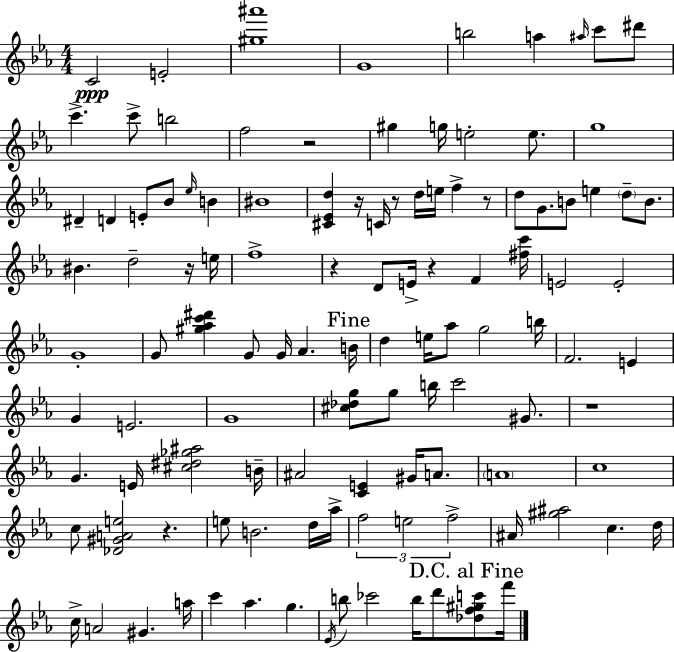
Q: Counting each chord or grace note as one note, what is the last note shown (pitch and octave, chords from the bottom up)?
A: F6